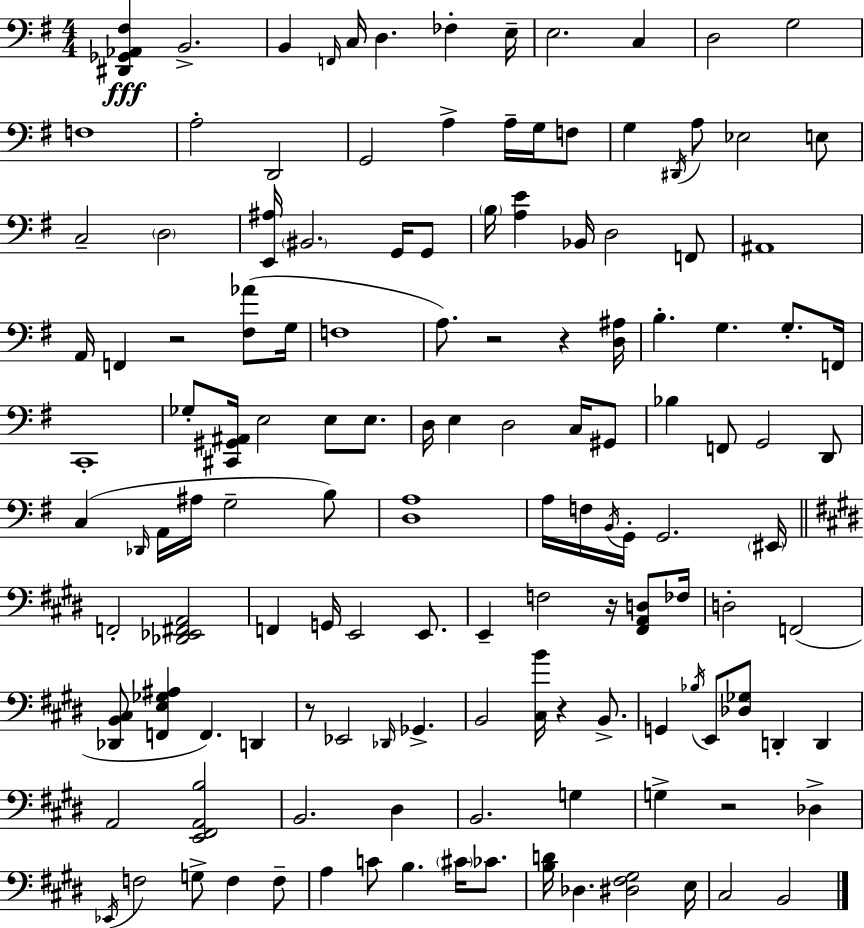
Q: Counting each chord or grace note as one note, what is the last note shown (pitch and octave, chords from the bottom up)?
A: B2